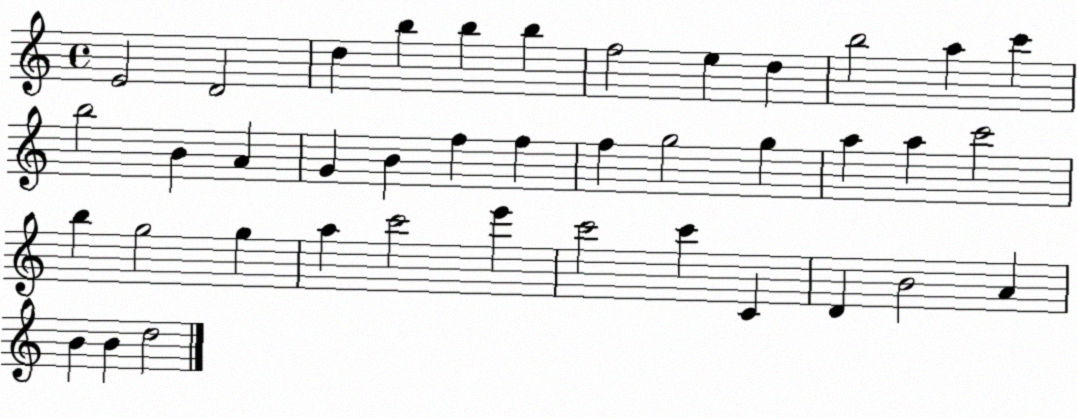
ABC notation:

X:1
T:
M:C
L:1/8
K:C
E4 D4 | d2 b2 b2 b2 | f4 e2 d2 | b4 a2 c'2 |
b4 B2 A2 | G2 B2 f2 f2 | f2 g4 g2 | a2 a2 c'4 |
b2 g4 g2 | a2 c'4 e'2 | c'4 c'2 C2 | D2 B4 A2 |
B2 B2 d4 |]